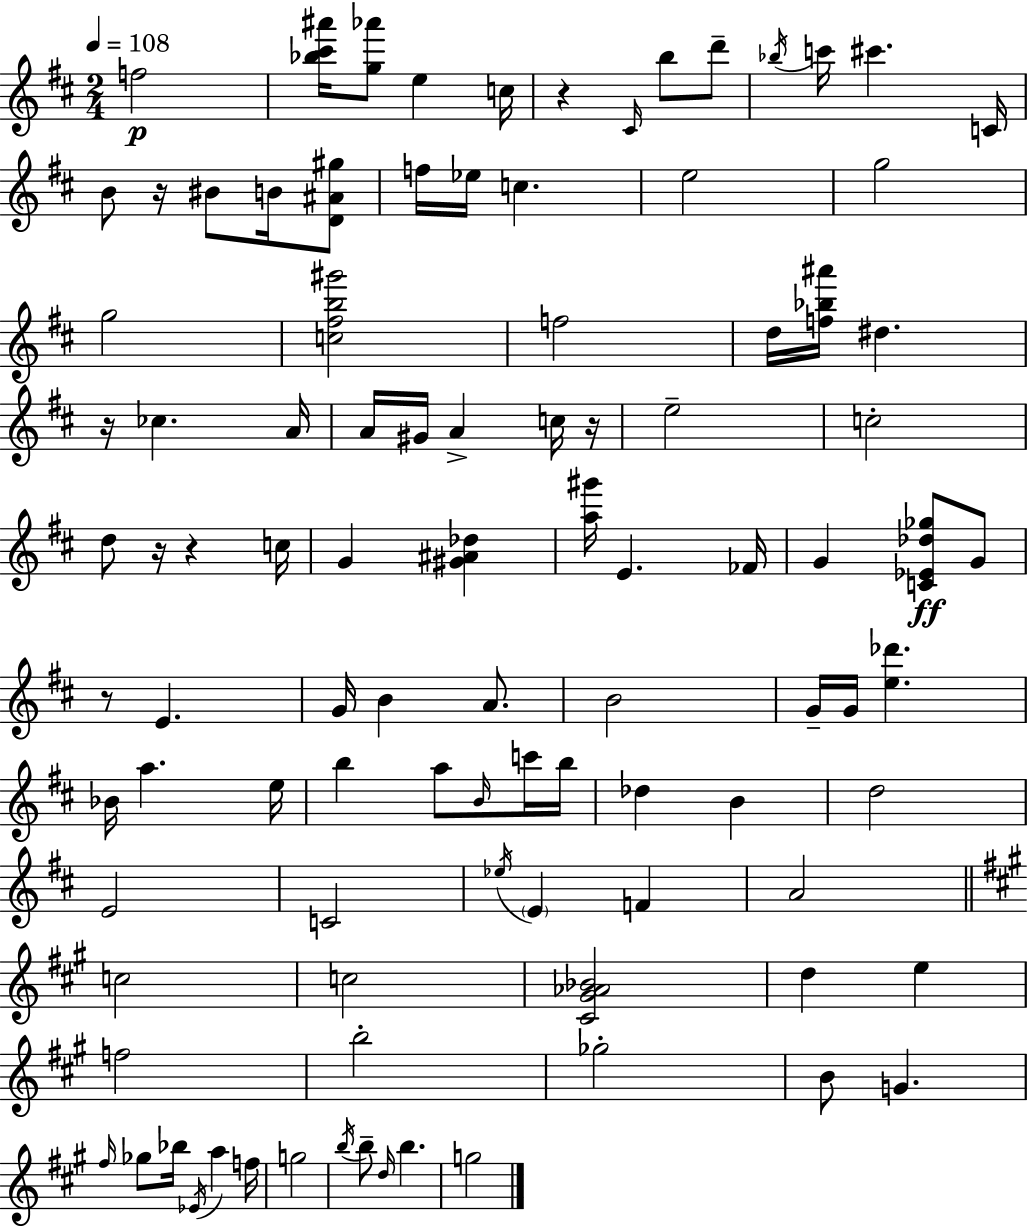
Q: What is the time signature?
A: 2/4